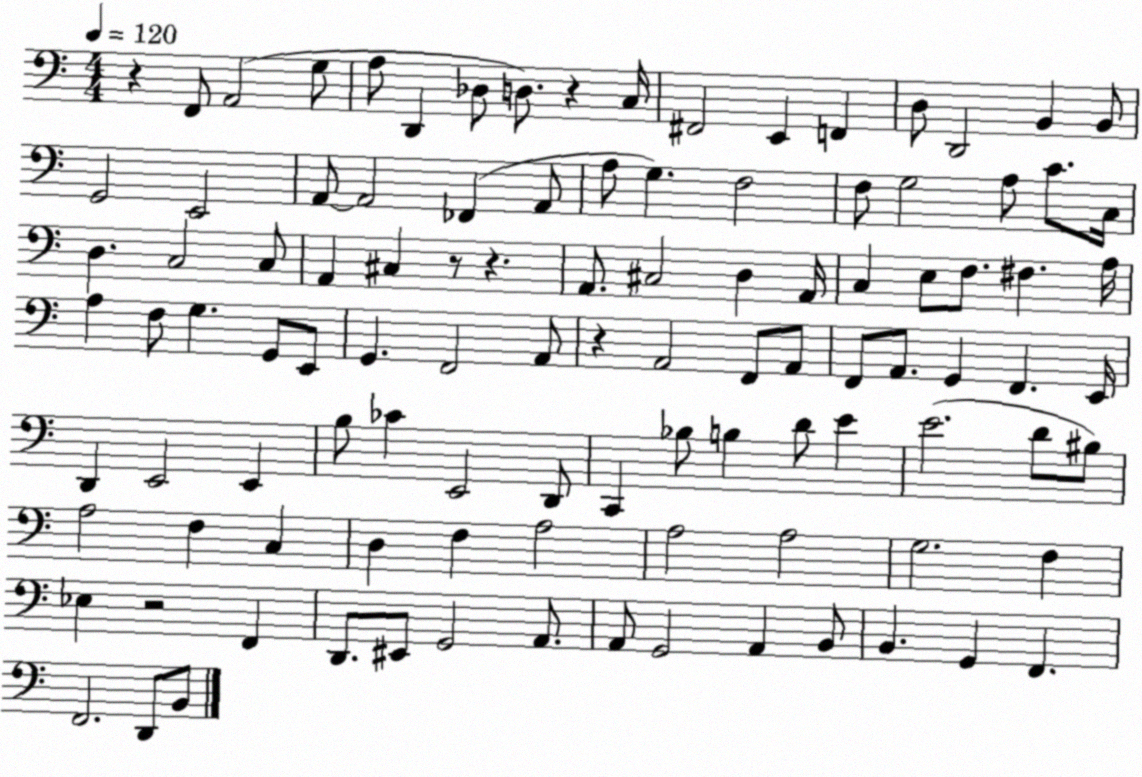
X:1
T:
M:4/4
L:1/8
Q:1/4=120
K:C clef=bass
z2 F,, (A,,4 G, | A, D,,2 _D, =D,3/2) z2 C,/2 | ^F,,4 E,,2 =F,,2 | D, D,,4 B,,2 B,, |
G,,4 E,,4 | A,,- A,,4 (_F,,2 A,, | A, G,3) F,4 | F, G,4 A, C3/2 C,/2 |
D,3 C,4 C, | A,,2 ^C,2 z z3 | A,,3/2 ^C,4 D,2 A,,/2 | C,2 E, F,3/2 ^F,3 A,/2 |
A,2 F, G,3 G,, E,, | G,,3 F,,4 A,, | z2 A,,4 F,, A,, | F,, A,,3/2 G,,2 F,,3 E,,/2 |
D,,2 E,,4 E,,2 | B, _C2 E,,4 D,, | C,,2 _B, =B,2 D E2 | (E6 D ^B,) |
A,4 F,2 C,2 | D,2 F,2 A,4 | A,4 A,4 | G,6 F,2 |
_E,2 z4 F,,2 | D,,3/2 ^E,, G,,4 A,,3/2 | A,, G,,4 A,,2 B,, | B,,3 G,,2 F,,3 |
F,,6 D,, B,, |]